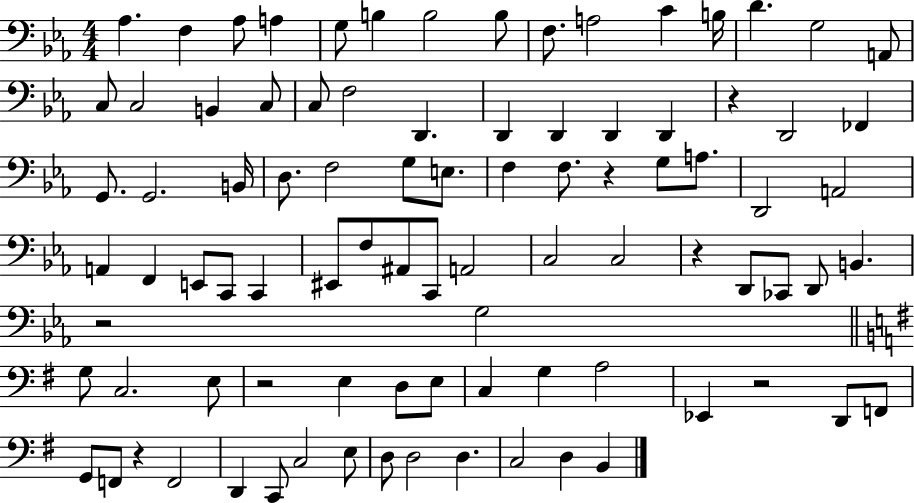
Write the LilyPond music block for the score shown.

{
  \clef bass
  \numericTimeSignature
  \time 4/4
  \key ees \major
  aes4. f4 aes8 a4 | g8 b4 b2 b8 | f8. a2 c'4 b16 | d'4. g2 a,8 | \break c8 c2 b,4 c8 | c8 f2 d,4. | d,4 d,4 d,4 d,4 | r4 d,2 fes,4 | \break g,8. g,2. b,16 | d8. f2 g8 e8. | f4 f8. r4 g8 a8. | d,2 a,2 | \break a,4 f,4 e,8 c,8 c,4 | eis,8 f8 ais,8 c,8 a,2 | c2 c2 | r4 d,8 ces,8 d,8 b,4. | \break r2 g2 | \bar "||" \break \key g \major g8 c2. e8 | r2 e4 d8 e8 | c4 g4 a2 | ees,4 r2 d,8 f,8 | \break g,8 f,8 r4 f,2 | d,4 c,8 c2 e8 | d8 d2 d4. | c2 d4 b,4 | \break \bar "|."
}